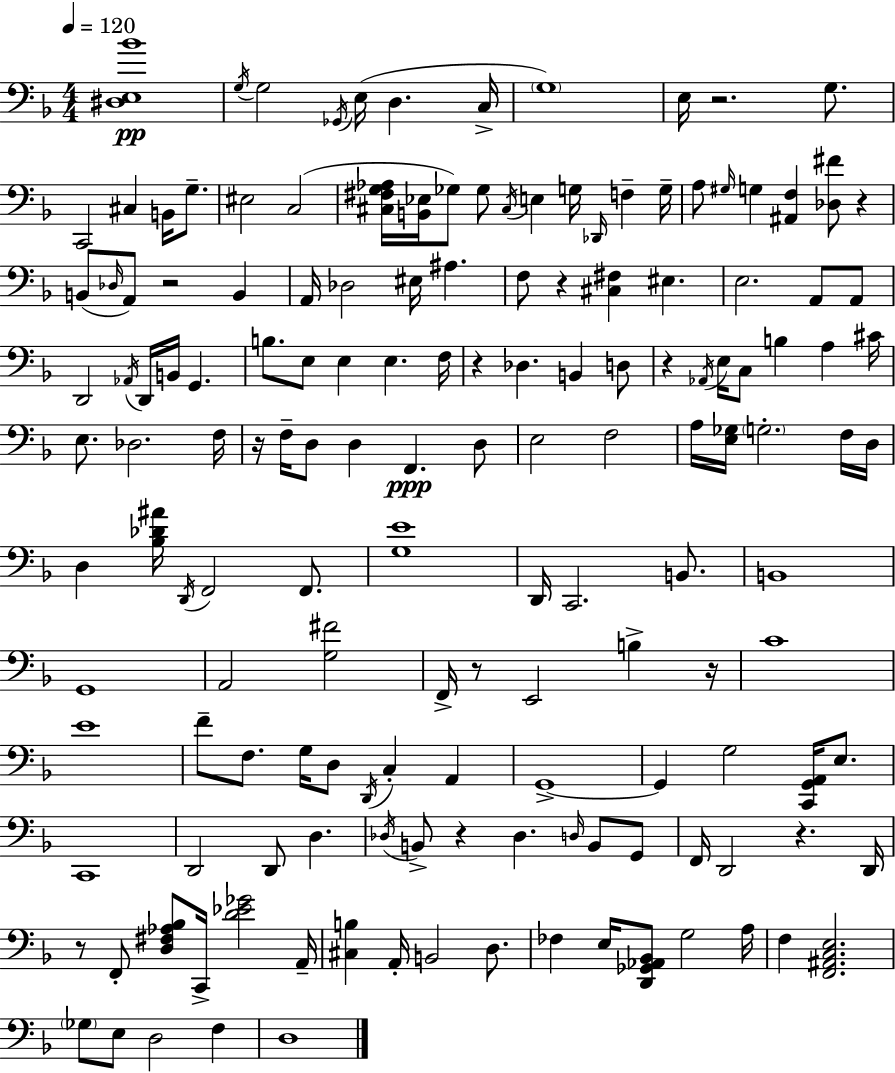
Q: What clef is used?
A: bass